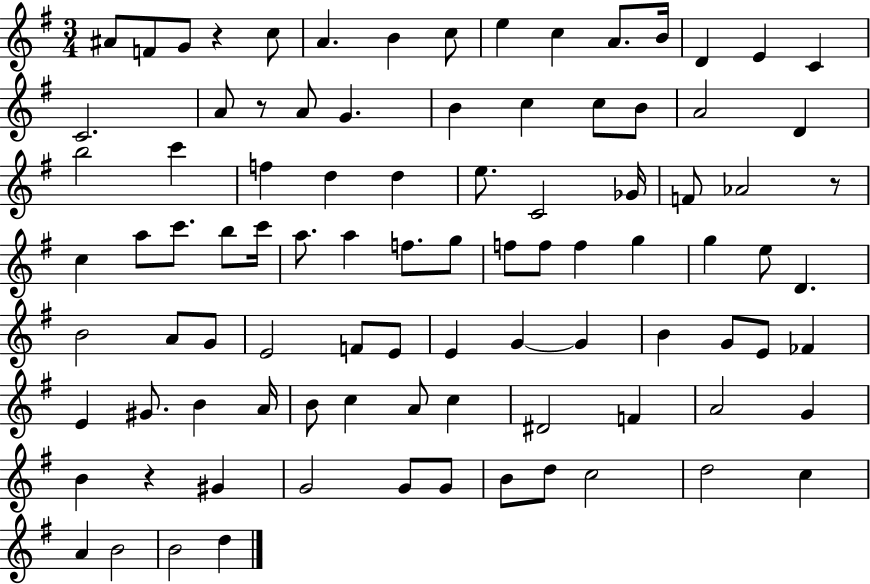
A#4/e F4/e G4/e R/q C5/e A4/q. B4/q C5/e E5/q C5/q A4/e. B4/s D4/q E4/q C4/q C4/h. A4/e R/e A4/e G4/q. B4/q C5/q C5/e B4/e A4/h D4/q B5/h C6/q F5/q D5/q D5/q E5/e. C4/h Gb4/s F4/e Ab4/h R/e C5/q A5/e C6/e. B5/e C6/s A5/e. A5/q F5/e. G5/e F5/e F5/e F5/q G5/q G5/q E5/e D4/q. B4/h A4/e G4/e E4/h F4/e E4/e E4/q G4/q G4/q B4/q G4/e E4/e Fb4/q E4/q G#4/e. B4/q A4/s B4/e C5/q A4/e C5/q D#4/h F4/q A4/h G4/q B4/q R/q G#4/q G4/h G4/e G4/e B4/e D5/e C5/h D5/h C5/q A4/q B4/h B4/h D5/q